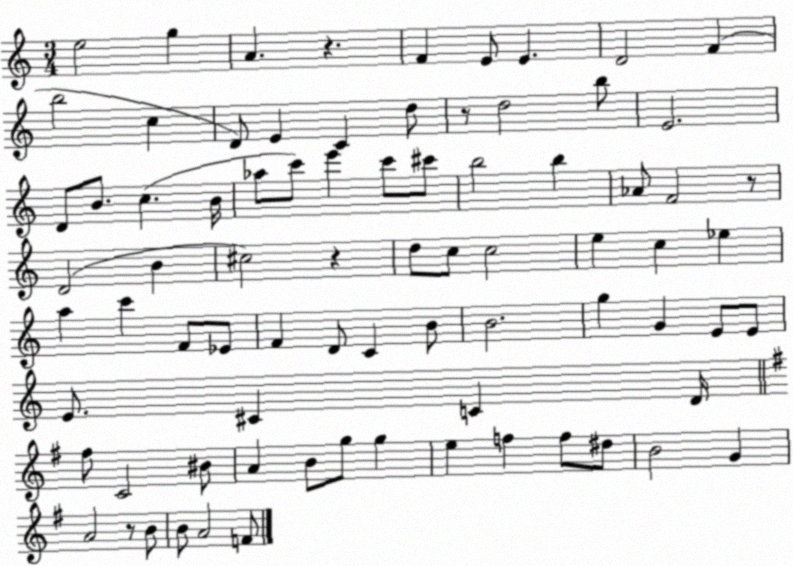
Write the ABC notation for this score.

X:1
T:
M:3/4
L:1/8
K:C
e4 g2 | A3 z3 | F2 E E3 | D4 (F2 |
b4 c2 | D) E2 C2 d | z d4 b | E6 |
D B3/2 (c3 B/2 | _a c') e'2 c' ^c' | b4 b2 | _A F4 z |
(D4 B2 | ^c4) z2 | d c c4 | e2 c2 _e2 |
a2 c'2 F _E | F2 D C2 B | B6 | g2 G2 E E |
E3/2 ^C2 =C2 D/2 ||
K:Em
f C4 ^B | A2 B g g2 | e2 =f2 =f ^d | B4 G2 |
A4 z B | B A4 =F |]